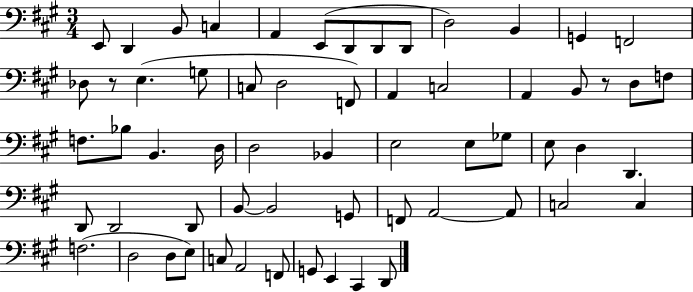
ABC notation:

X:1
T:
M:3/4
L:1/8
K:A clef=bass
E,, D,,2 B,, =C,2 | A,,2 (E,, D,, D,, D,, | D,4) B,,2 | =G,,2 =F,,4 |
_D, z (E,3 =G, | =C, D,4 =F,,) | A,,2 =C,4 | A,,2 B,, z D, =F, |
=F,3/2 _B, =B,,3 D,/2 | D,4 _B,,2 | E,4 E, _G, | E, D,2 D,,3 |
D,, D,,4 D,, | B,,- B,,4 =G,, | =F,, A,,4- A,, | =C,4 =C,2 |
(=F,6 | D,4 D, E,) | =C, A,,4 =F,, | =G,, E,,2 C,,2 D,, |]